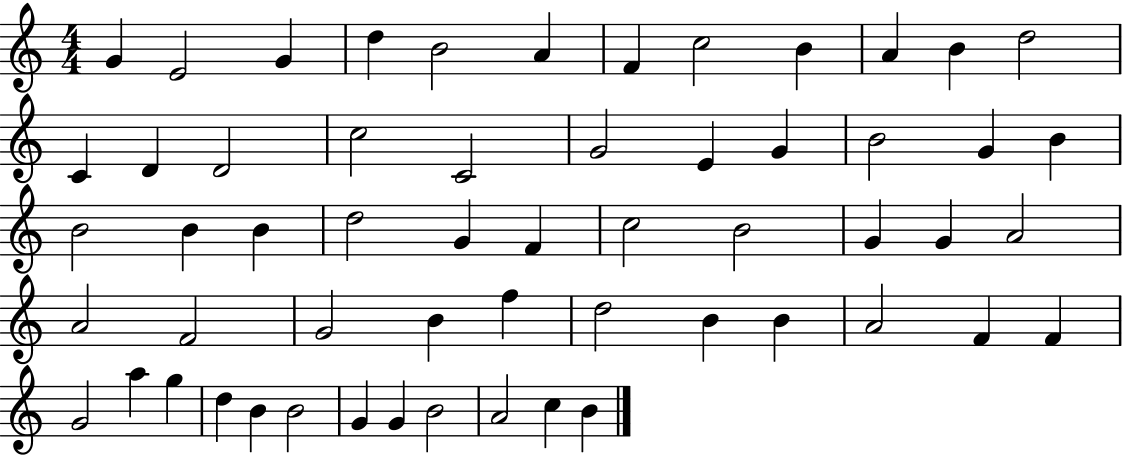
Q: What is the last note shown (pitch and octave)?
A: B4